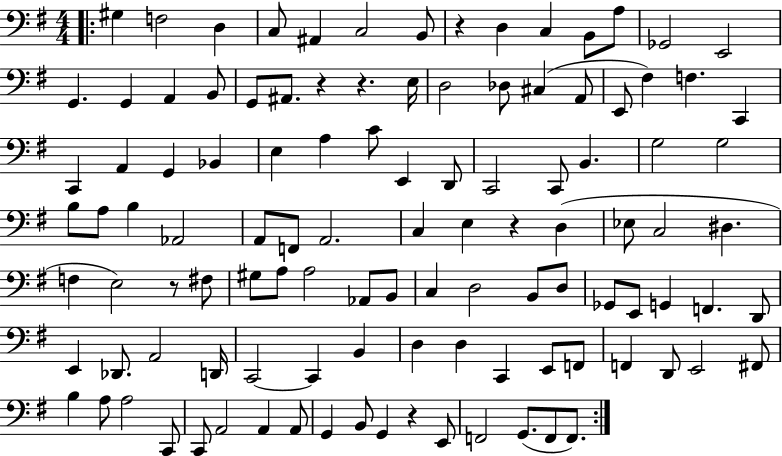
{
  \clef bass
  \numericTimeSignature
  \time 4/4
  \key g \major
  \repeat volta 2 { \bar ".|:" gis4 f2 d4 | c8 ais,4 c2 b,8 | r4 d4 c4 b,8 a8 | ges,2 e,2 | \break g,4. g,4 a,4 b,8 | g,8 ais,8. r4 r4. e16 | d2 des8 cis4( a,8 | e,8 fis4) f4. c,4 | \break c,4 a,4 g,4 bes,4 | e4 a4 c'8 e,4 d,8 | c,2 c,8 b,4. | g2 g2 | \break b8 a8 b4 aes,2 | a,8 f,8 a,2. | c4 e4 r4 d4( | ees8 c2 dis4. | \break f4 e2) r8 fis8 | gis8 a8 a2 aes,8 b,8 | c4 d2 b,8 d8 | ges,8 e,8 g,4 f,4. d,8 | \break e,4 des,8. a,2 d,16 | c,2~ c,4 b,4 | d4 d4 c,4 e,8 f,8 | f,4 d,8 e,2 fis,8 | \break b4 a8 a2 c,8 | c,8 a,2 a,4 a,8 | g,4 b,8 g,4 r4 e,8 | f,2 g,8.( f,8 f,8.) | \break }
}